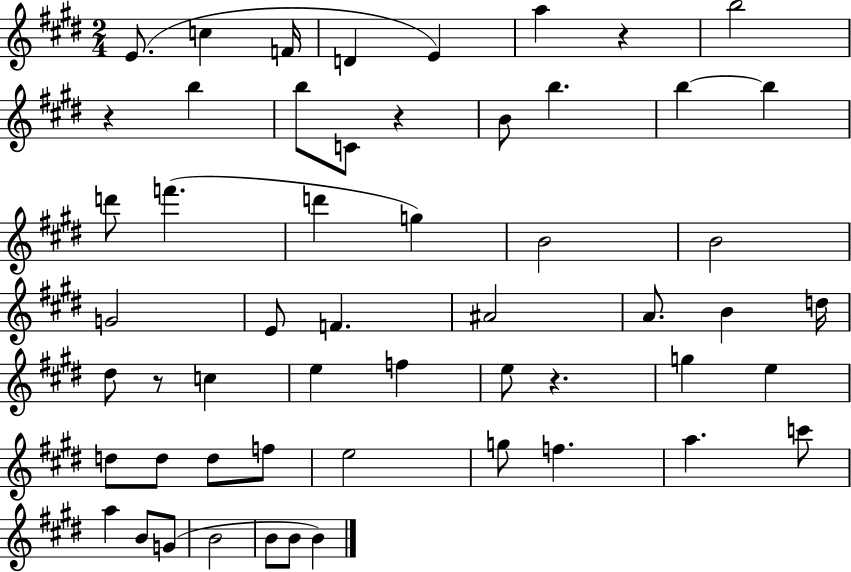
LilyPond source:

{
  \clef treble
  \numericTimeSignature
  \time 2/4
  \key e \major
  e'8.( c''4 f'16 | d'4 e'4) | a''4 r4 | b''2 | \break r4 b''4 | b''8 c'8 r4 | b'8 b''4. | b''4~ b''4 | \break d'''8 f'''4.( | d'''4 g''4) | b'2 | b'2 | \break g'2 | e'8 f'4. | ais'2 | a'8. b'4 d''16 | \break dis''8 r8 c''4 | e''4 f''4 | e''8 r4. | g''4 e''4 | \break d''8 d''8 d''8 f''8 | e''2 | g''8 f''4. | a''4. c'''8 | \break a''4 b'8 g'8( | b'2 | b'8 b'8 b'4) | \bar "|."
}